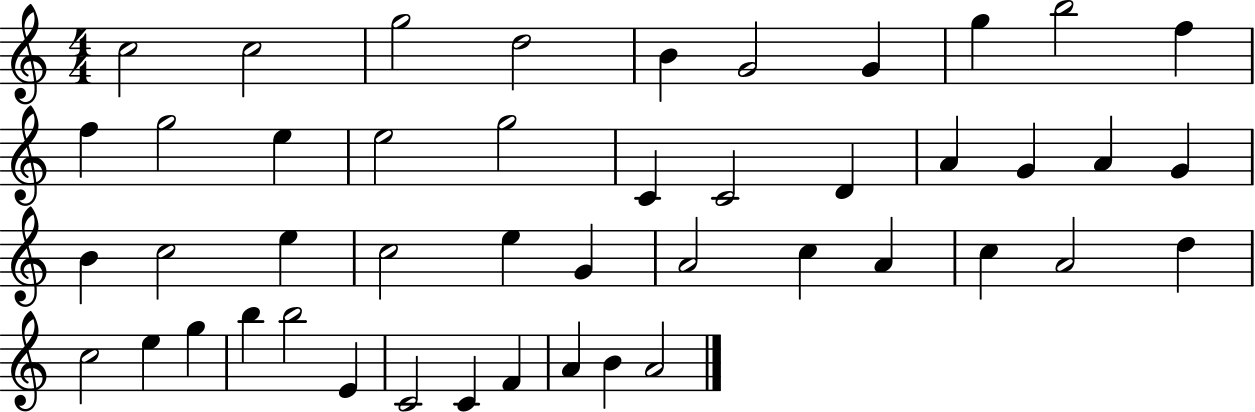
{
  \clef treble
  \numericTimeSignature
  \time 4/4
  \key c \major
  c''2 c''2 | g''2 d''2 | b'4 g'2 g'4 | g''4 b''2 f''4 | \break f''4 g''2 e''4 | e''2 g''2 | c'4 c'2 d'4 | a'4 g'4 a'4 g'4 | \break b'4 c''2 e''4 | c''2 e''4 g'4 | a'2 c''4 a'4 | c''4 a'2 d''4 | \break c''2 e''4 g''4 | b''4 b''2 e'4 | c'2 c'4 f'4 | a'4 b'4 a'2 | \break \bar "|."
}